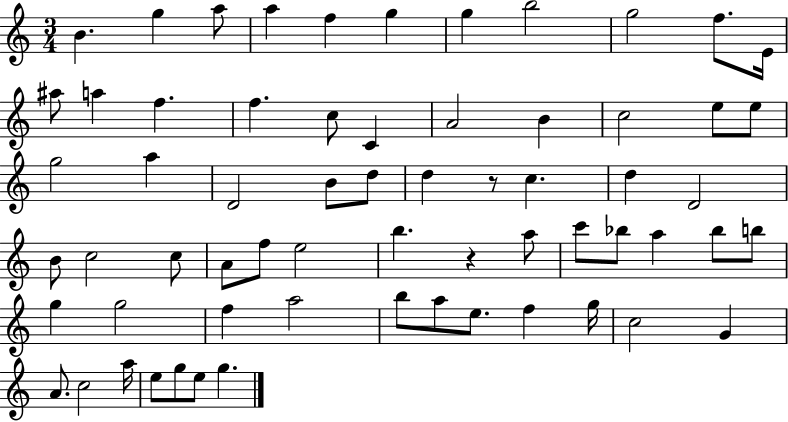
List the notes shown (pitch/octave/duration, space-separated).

B4/q. G5/q A5/e A5/q F5/q G5/q G5/q B5/h G5/h F5/e. E4/s A#5/e A5/q F5/q. F5/q. C5/e C4/q A4/h B4/q C5/h E5/e E5/e G5/h A5/q D4/h B4/e D5/e D5/q R/e C5/q. D5/q D4/h B4/e C5/h C5/e A4/e F5/e E5/h B5/q. R/q A5/e C6/e Bb5/e A5/q Bb5/e B5/e G5/q G5/h F5/q A5/h B5/e A5/e E5/e. F5/q G5/s C5/h G4/q A4/e. C5/h A5/s E5/e G5/e E5/e G5/q.